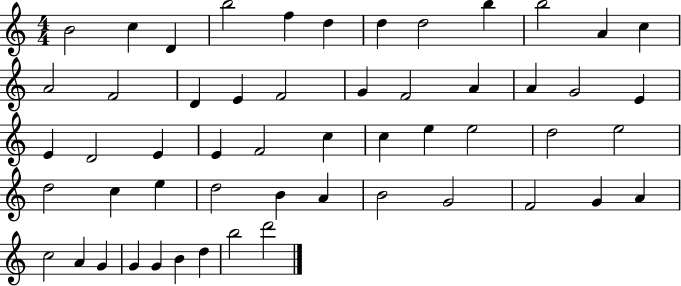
X:1
T:
M:4/4
L:1/8
K:C
B4 c2 D2 | b4 f2 d2 | d2 d4 b2 | b4 A2 c2 |
A4 F4 | D2 E2 F4 | G2 F4 A2 | A2 G4 E2 |
E2 D4 E2 | E2 F4 c2 | c2 e2 e4 | d4 e4 |
d4 c2 e2 | d4 B2 A2 | B4 G4 | F4 G2 A2 |
c4 A2 G2 | G2 G2 B2 d2 | b4 d'4 |]